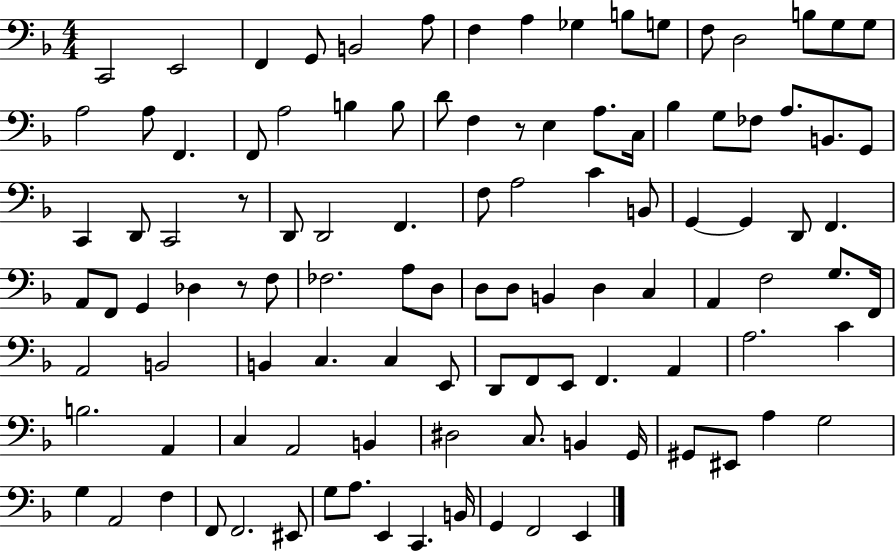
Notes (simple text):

C2/h E2/h F2/q G2/e B2/h A3/e F3/q A3/q Gb3/q B3/e G3/e F3/e D3/h B3/e G3/e G3/e A3/h A3/e F2/q. F2/e A3/h B3/q B3/e D4/e F3/q R/e E3/q A3/e. C3/s Bb3/q G3/e Fb3/e A3/e. B2/e. G2/e C2/q D2/e C2/h R/e D2/e D2/h F2/q. F3/e A3/h C4/q B2/e G2/q G2/q D2/e F2/q. A2/e F2/e G2/q Db3/q R/e F3/e Fb3/h. A3/e D3/e D3/e D3/e B2/q D3/q C3/q A2/q F3/h G3/e. F2/s A2/h B2/h B2/q C3/q. C3/q E2/e D2/e F2/e E2/e F2/q. A2/q A3/h. C4/q B3/h. A2/q C3/q A2/h B2/q D#3/h C3/e. B2/q G2/s G#2/e E#2/e A3/q G3/h G3/q A2/h F3/q F2/e F2/h. E#2/e G3/e A3/e. E2/q C2/q. B2/s G2/q F2/h E2/q